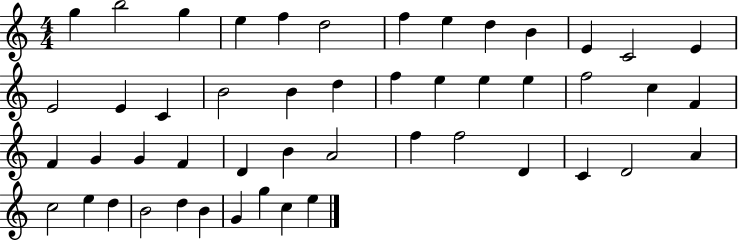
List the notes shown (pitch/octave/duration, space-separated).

G5/q B5/h G5/q E5/q F5/q D5/h F5/q E5/q D5/q B4/q E4/q C4/h E4/q E4/h E4/q C4/q B4/h B4/q D5/q F5/q E5/q E5/q E5/q F5/h C5/q F4/q F4/q G4/q G4/q F4/q D4/q B4/q A4/h F5/q F5/h D4/q C4/q D4/h A4/q C5/h E5/q D5/q B4/h D5/q B4/q G4/q G5/q C5/q E5/q